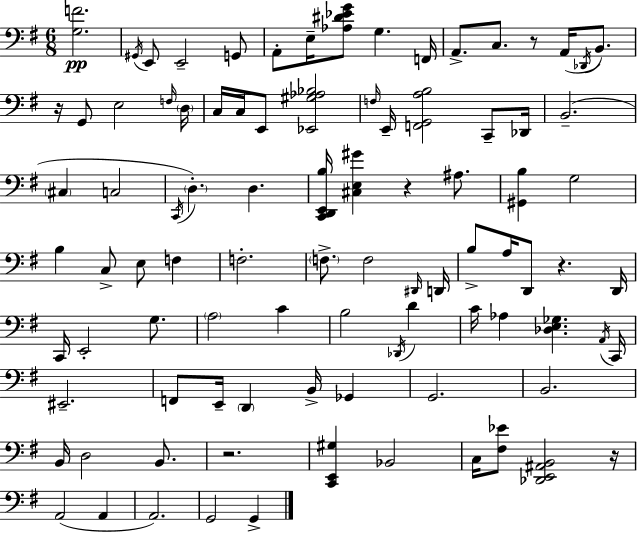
[G3,F4]/h. {G#2/s} E2/e E2/h G2/e A2/e E3/s [Ab3,D#4,Eb4,G4]/e G3/q. F2/s A2/e. C3/e. R/e A2/s {Db2/s} B2/e. R/s G2/e E3/h {F3/s} D3/s C3/s C3/s E2/e [Eb2,G#3,Ab3,Bb3]/h {F3/s} E2/s [F2,G2,A3,B3]/h C2/e Db2/s B2/h. C#3/q C3/h {C2/s} D3/q. D3/q. [C2,D2,E2,B3]/s [C#3,E3,G#4]/q R/q A#3/e. [G#2,B3]/q G3/h B3/q C3/e E3/e F3/q F3/h. F3/e. F3/h {D#2/s} D2/s B3/e A3/s D2/e R/q. D2/s C2/s E2/h G3/e. A3/h C4/q B3/h {Db2/s} D4/q C4/s Ab3/q [Db3,E3,Gb3]/q. {A2/s} C2/s E#2/h. F2/e E2/s D2/q B2/s Gb2/q G2/h. B2/h. B2/s D3/h B2/e. R/h. [C2,E2,G#3]/q Bb2/h C3/s [F#3,Eb4]/e [Db2,E2,A#2,B2]/h R/s A2/h A2/q A2/h. G2/h G2/q